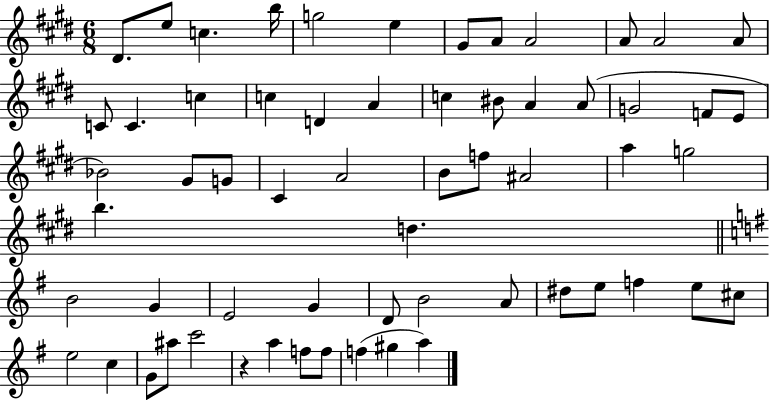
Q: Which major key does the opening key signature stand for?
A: E major